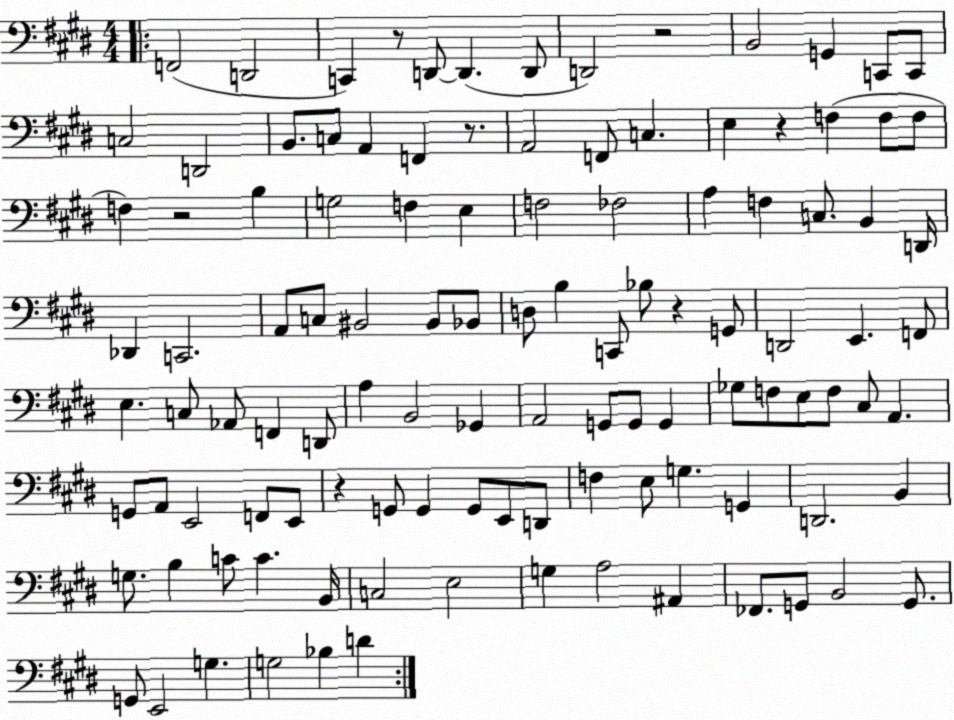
X:1
T:
M:4/4
L:1/8
K:E clef=bass
|: (=F,,4 =D,,4 | =C,,2) z =D,,- (=D,,3 =D,, | =D,,4) z4 | B,,4 =G,,2 =C,, =C,, |
=C,4 =D,,4 | B,,3/2 =C, A,,2 =F,,2 z3/2 | A,,4 =F,, =C,3 | E,2 z2 (=F,2 =F, =F, |
=F,2) z4 B,2 | =G,4 =F,2 E,2 | =F,4 _F,4 | A,2 =F,2 =C,3/2 B,,2 =D,,/2 |
_D,,2 =C,,6 | A,, =C, ^B,,4 ^B,, _B,, | =D, B,2 =C,, _B, z2 =G,, | =D,,4 E,,3 =F,, |
E,3 =C, _A,, =F,,2 =D,, | A,2 B,,4 _G,,2 | A,,4 =G,, =G,, =G,,2 | _G, =F, E, =F, C, A,,3 |
=G,, A,, E,,4 =F,, E,, | z2 =G,, =G,,2 =G,, E,, =D,, | =F,2 E, =G,3 =G,,2 | =D,,6 B,,2 |
=G,3/2 B,2 =C =C3 B,,/2 | =C,4 E,4 | =G,2 A,4 ^A,,2 | _F,,3/2 =G,, B,,4 =G,,3/2 |
=G,, E,,4 =G,3 | =G,4 _B,2 =D2 :|